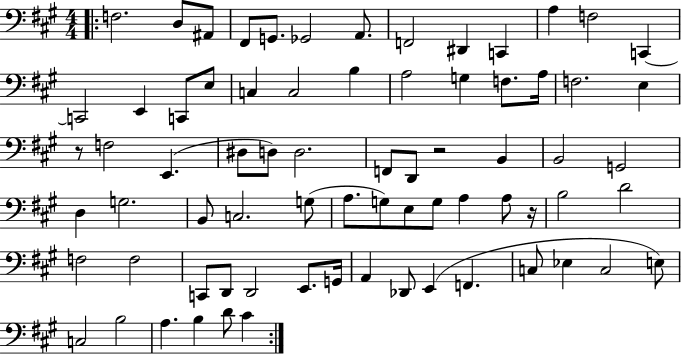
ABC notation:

X:1
T:
M:4/4
L:1/8
K:A clef=bass
|: =F,6 D, ^A,, | F,, =G,,3/2 _G,,4 A,,3/2 | =F,,4 ^D,,2 =C,,2 | A,2 =F,4 =C,,2- |
=C,,4 E,,2 =C,, E, | =C,2 =C,4 B,2 | A,4 =G,2 =F,3/2 A,/2 | =F,6 E,2 |
z =F,4 (E,,3 | ^D, =D,) =D,6 | =F,, D,, z4 B,,2 | B,,4 =G,,4 |
D,2 =G,6 | B,, =C,6 (=G, | A,3/2 =G,) E, =G, A,2 A, z/2 | B,4 D4 |
=F,4 =F,4 | =C,, D,, D,,4 E,,3/2 =G,,/2 | A,,2 _D,, (E,,2 =F,,3 | =C, _E,2 =C,4 =E,) |
=C,4 B,4 | A,3 B,2 D C2 :|